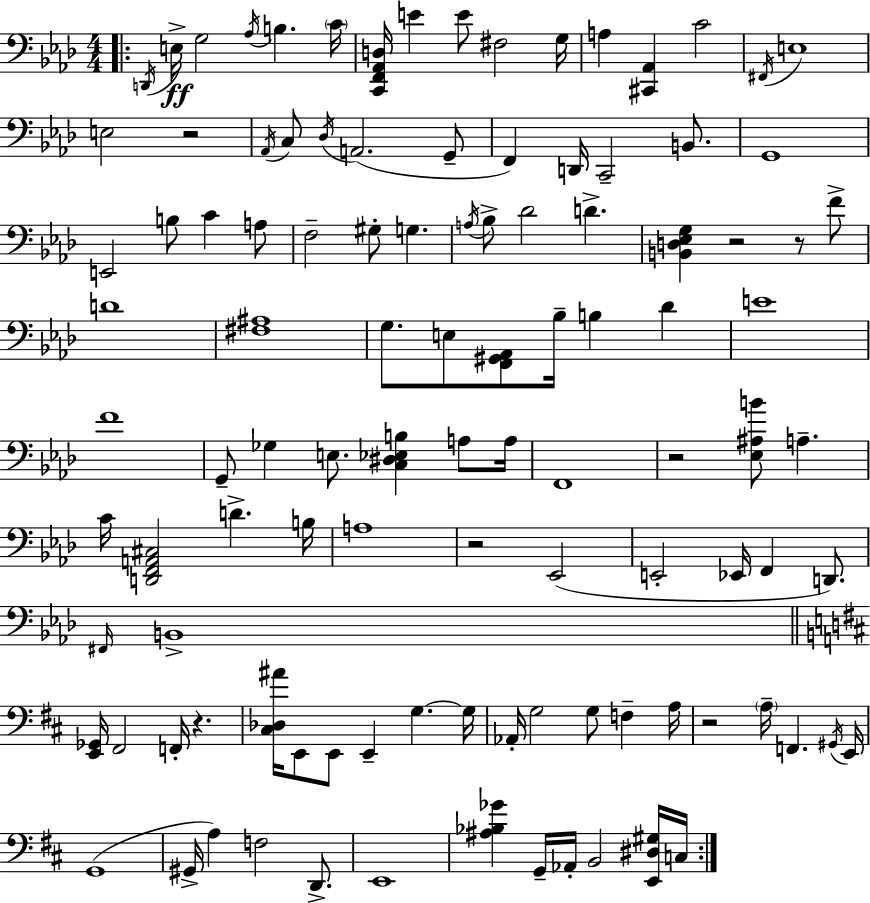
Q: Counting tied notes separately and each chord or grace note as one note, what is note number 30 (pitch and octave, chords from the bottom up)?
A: C4